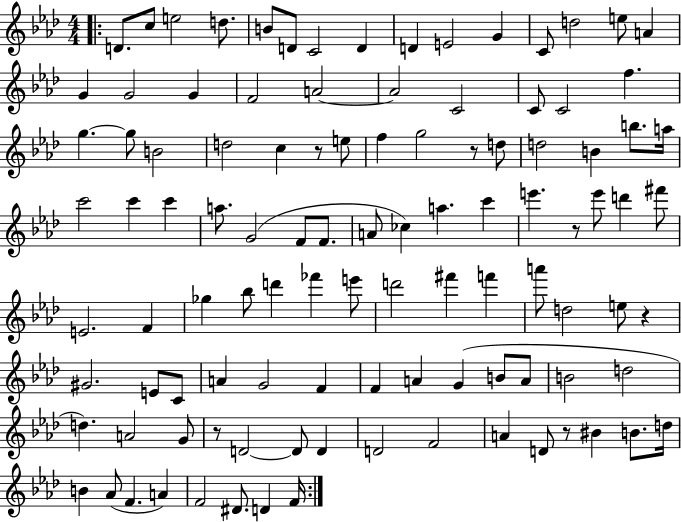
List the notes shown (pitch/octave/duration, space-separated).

D4/e. C5/e E5/h D5/e. B4/e D4/e C4/h D4/q D4/q E4/h G4/q C4/e D5/h E5/e A4/q G4/q G4/h G4/q F4/h A4/h A4/h C4/h C4/e C4/h F5/q. G5/q. G5/e B4/h D5/h C5/q R/e E5/e F5/q G5/h R/e D5/e D5/h B4/q B5/e. A5/s C6/h C6/q C6/q A5/e. G4/h F4/e F4/e. A4/e Cb5/q A5/q. C6/q E6/q. R/e E6/e D6/q F#6/e E4/h. F4/q Gb5/q Bb5/e D6/q Fb6/q E6/e D6/h F#6/q F6/q A6/e D5/h E5/e R/q G#4/h. E4/e C4/e A4/q G4/h F4/q F4/q A4/q G4/q B4/e A4/e B4/h D5/h D5/q. A4/h G4/e R/e D4/h D4/e D4/q D4/h F4/h A4/q D4/e R/e B#4/q B4/e. D5/s B4/q Ab4/e F4/q. A4/q F4/h D#4/e. D4/q F4/s